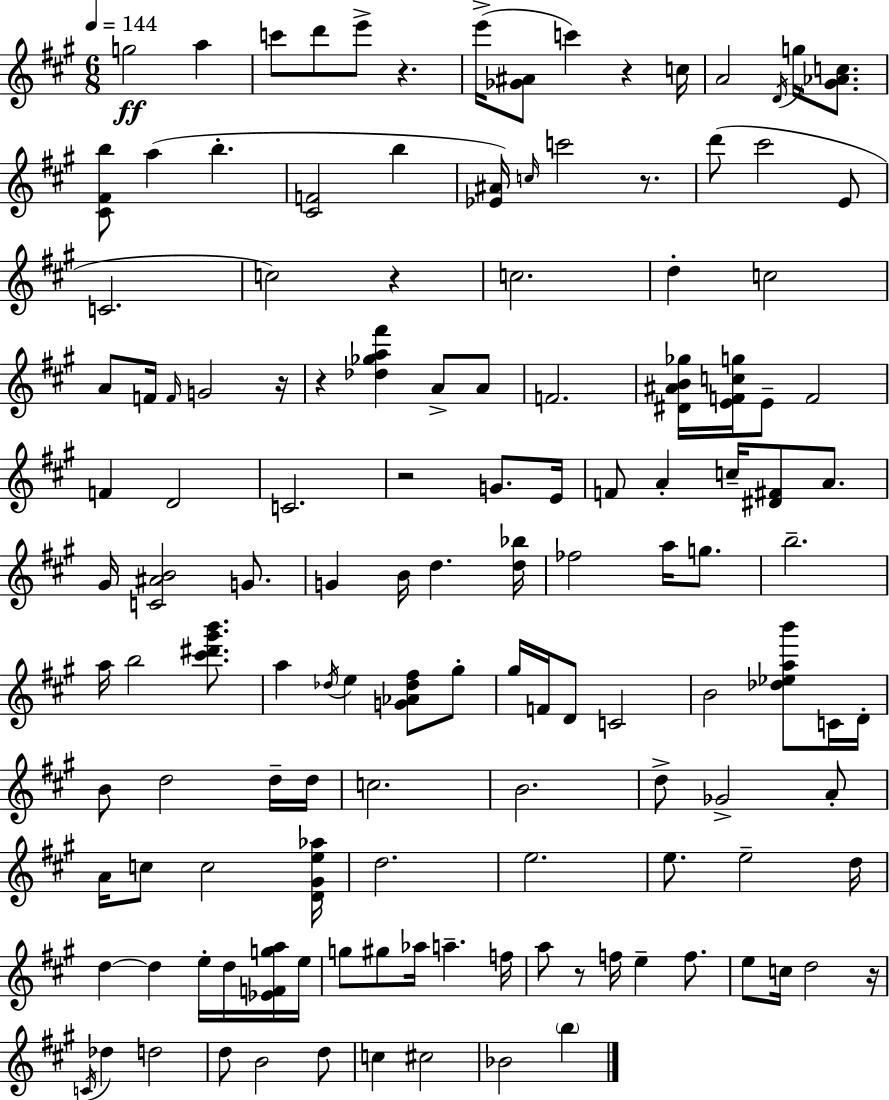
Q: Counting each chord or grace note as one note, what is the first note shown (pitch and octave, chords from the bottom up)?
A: G5